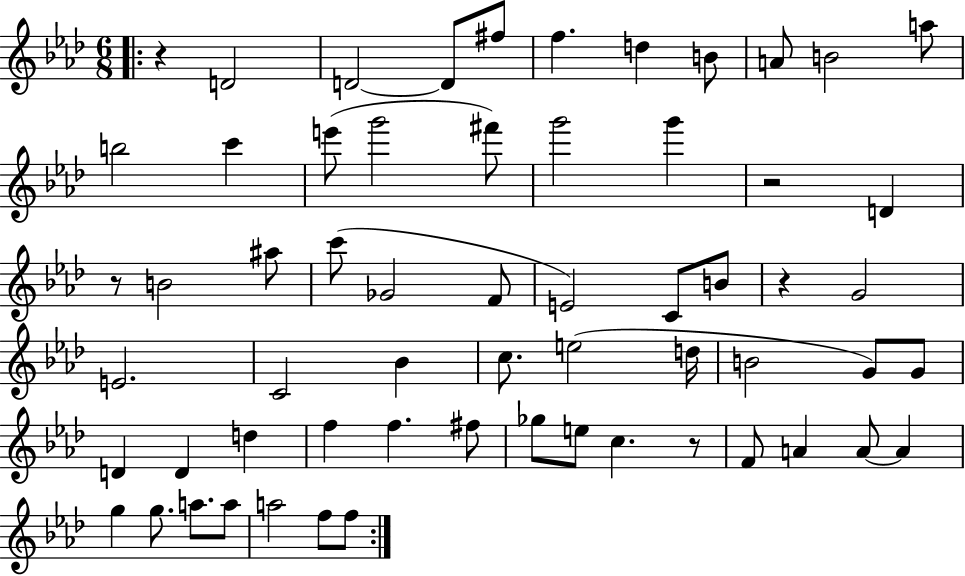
{
  \clef treble
  \numericTimeSignature
  \time 6/8
  \key aes \major
  \repeat volta 2 { \bar ".|:" r4 d'2 | d'2~ d'8 fis''8 | f''4. d''4 b'8 | a'8 b'2 a''8 | \break b''2 c'''4 | e'''8( g'''2 fis'''8) | g'''2 g'''4 | r2 d'4 | \break r8 b'2 ais''8 | c'''8( ges'2 f'8 | e'2) c'8 b'8 | r4 g'2 | \break e'2. | c'2 bes'4 | c''8. e''2( d''16 | b'2 g'8) g'8 | \break d'4 d'4 d''4 | f''4 f''4. fis''8 | ges''8 e''8 c''4. r8 | f'8 a'4 a'8~ a'4 | \break g''4 g''8. a''8. a''8 | a''2 f''8 f''8 | }
}